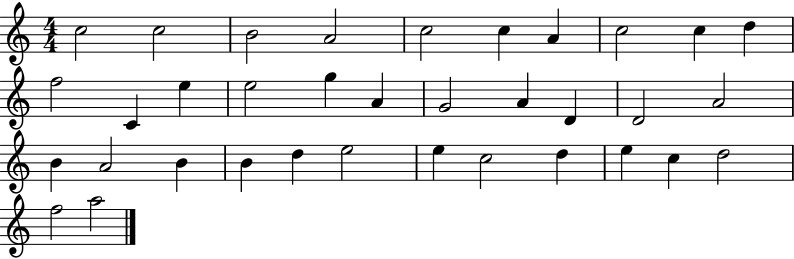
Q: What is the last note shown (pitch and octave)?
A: A5